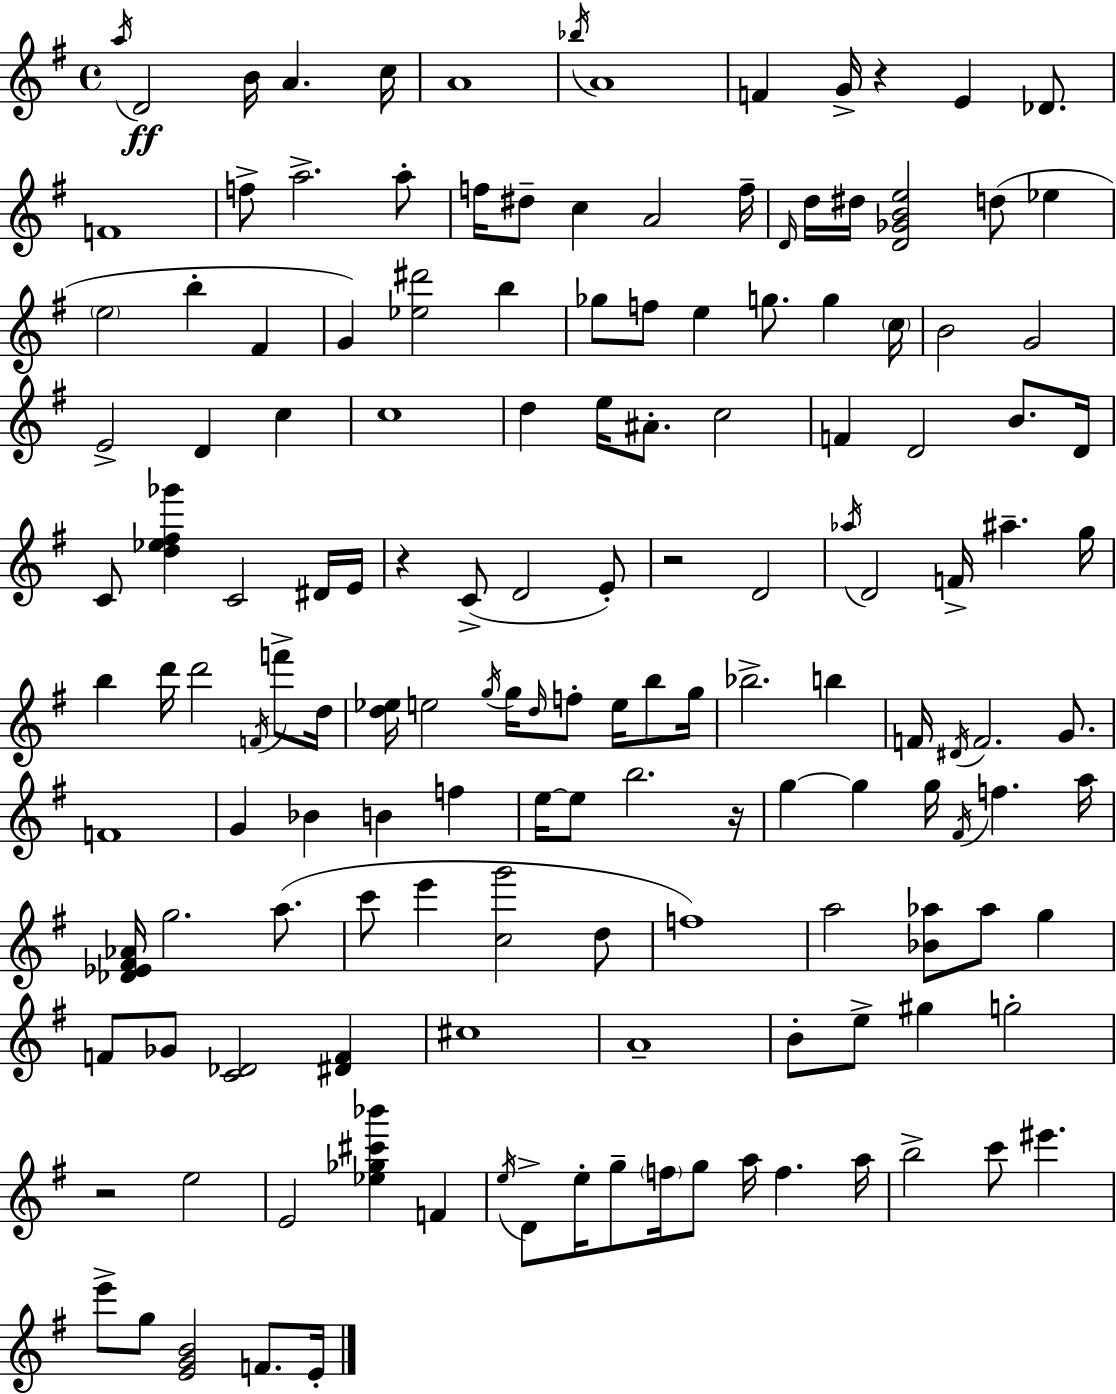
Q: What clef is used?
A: treble